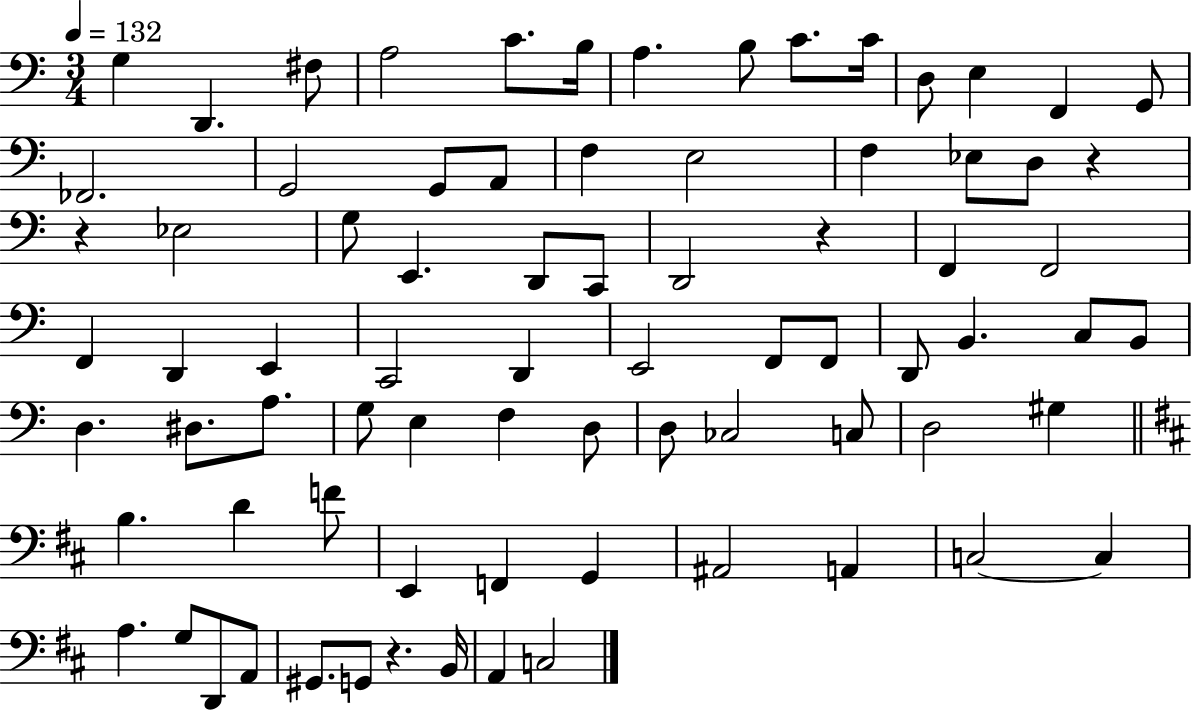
G3/q D2/q. F#3/e A3/h C4/e. B3/s A3/q. B3/e C4/e. C4/s D3/e E3/q F2/q G2/e Fb2/h. G2/h G2/e A2/e F3/q E3/h F3/q Eb3/e D3/e R/q R/q Eb3/h G3/e E2/q. D2/e C2/e D2/h R/q F2/q F2/h F2/q D2/q E2/q C2/h D2/q E2/h F2/e F2/e D2/e B2/q. C3/e B2/e D3/q. D#3/e. A3/e. G3/e E3/q F3/q D3/e D3/e Cb3/h C3/e D3/h G#3/q B3/q. D4/q F4/e E2/q F2/q G2/q A#2/h A2/q C3/h C3/q A3/q. G3/e D2/e A2/e G#2/e. G2/e R/q. B2/s A2/q C3/h